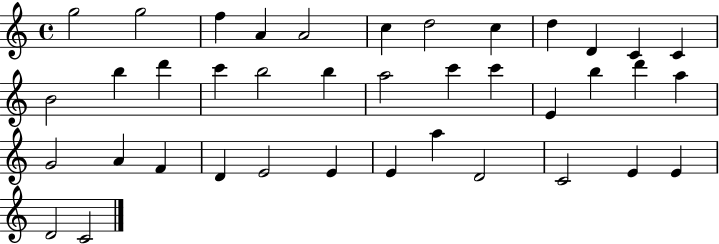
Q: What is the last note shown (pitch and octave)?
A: C4